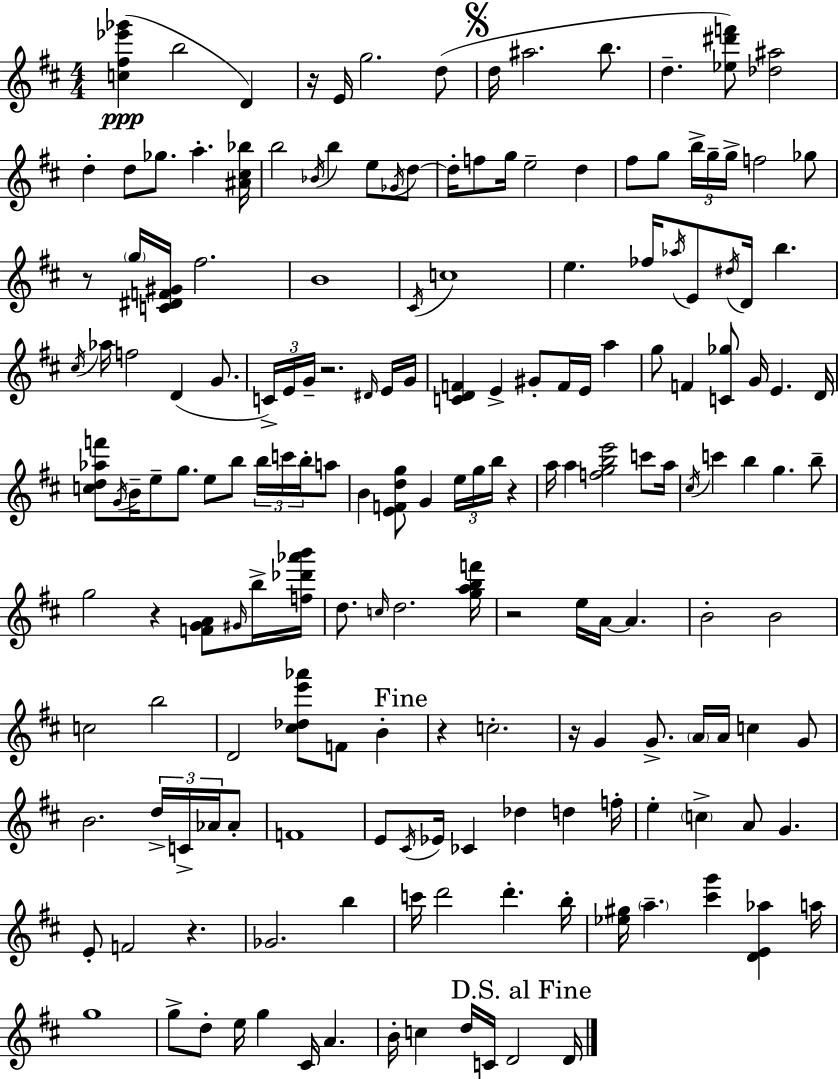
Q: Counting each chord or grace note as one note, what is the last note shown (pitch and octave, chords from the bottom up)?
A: D4